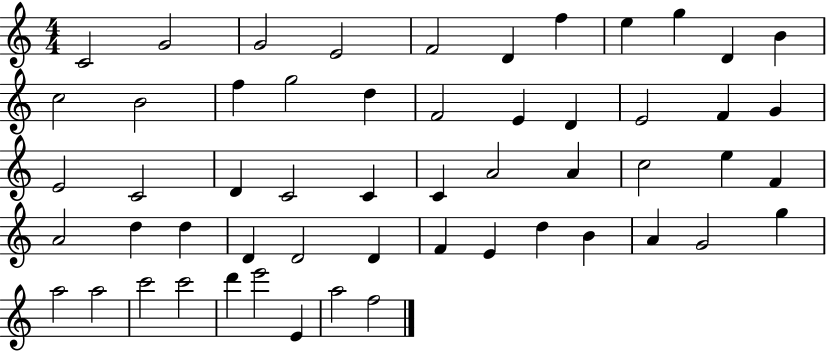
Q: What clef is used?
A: treble